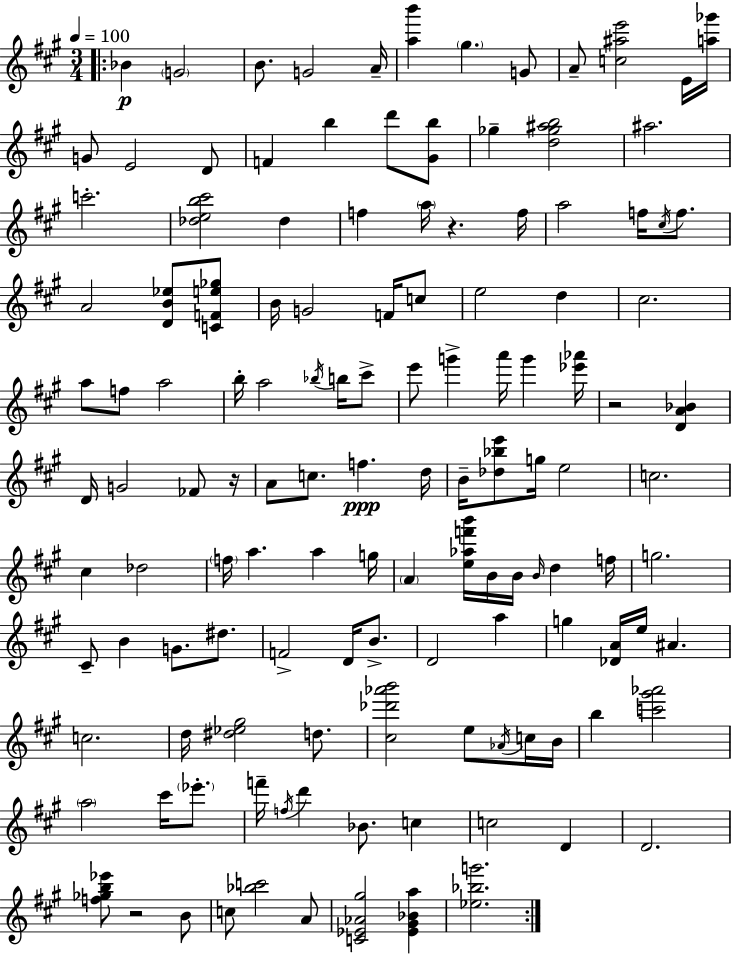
X:1
T:
M:3/4
L:1/8
Q:1/4=100
K:A
|: !p!_B2 =G4 | B3/2 =G4 !tenuto!A/2 | [ab']2 g3 =G | !tenuto!A [=c^ae']4 E/2 [=a_g']/2 |
=G E4 D | =F2 b2 d' [Gb] | !tenuto!_g2 [d_g^ab]4 | ^a6 |
.=c'6 | [_debc']4 _d2 | =f2 a/2 z3 =f/2 | a4 =f/2 {/c/2} =f3/2 |
A4 [DB_e] [=C=F=e_g] | B/2 =G4 =F/2 =c | e4 d2 | c6 |
a =f a4 | .b/2 a4 {/_b/2} =b/2 !accent!c' | e' !accent!=g'2 a'/2 =g'2 [_e'_a']/2 | z4 [DA_B]2 |
D/2 =G4 _F z/2 | A =c3/2 !ppp!=f3 d/2 | !tenuto!B/2 [_d_be'] =g/2 e4 | =c6 |
c2 _d4 | =f/2 a3 a2 =g/2 | A2 [e_a=f'b']/2 B/2 B/2 {B/2} d2 =f/2 | =g6 |
!tenuto!C B2 =G3/2 ^d3/2 | !accent!=F4 D/2 !accent!B3/2 | D4 a2 | =g2 [_DA]/2 e/2 ^A3 |
=c6 | d/2 [^d_eg]4 =d3/2 | [c_d'_a'b']4 e {/_A/2} =c/2 B/2 | b2 [=c'g'_a']4 |
a4 c'/2 ._e'3/2 | !tenuto!=f'/2 {/=f/2} d'2 _B3/2 =c2 | =c4 D2 | D6 |
[=f_gb_e'] z4 B | =c [_b=c']4 A | [=C_E_Ag]4 [_EG_B=a]2 | [_e_b=g']6 :|